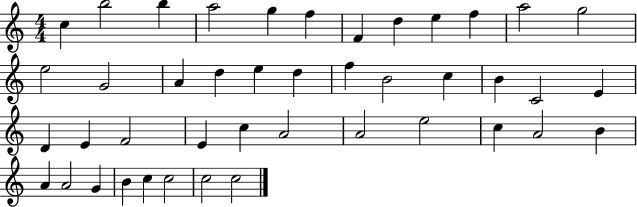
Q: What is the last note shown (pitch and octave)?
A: C5